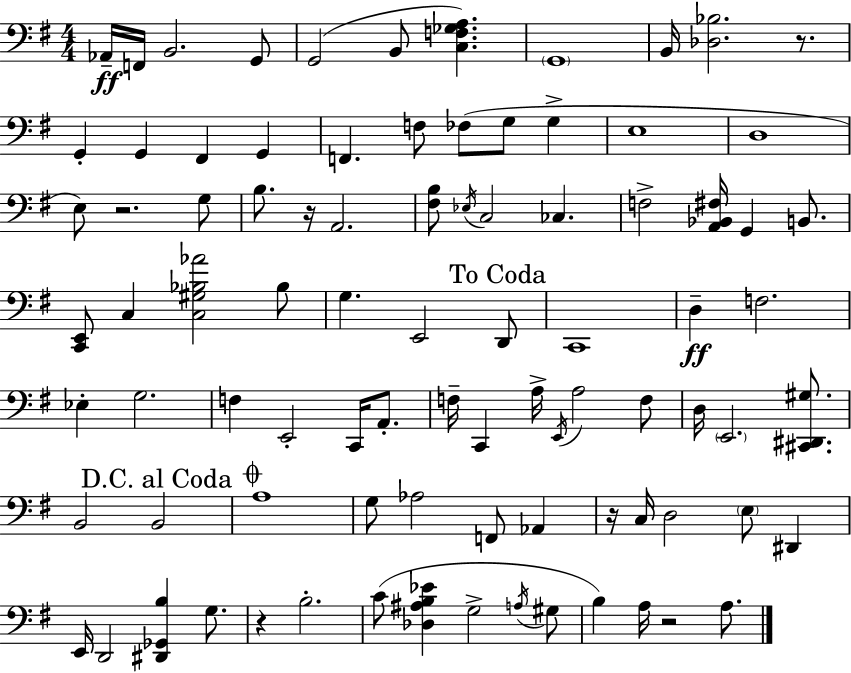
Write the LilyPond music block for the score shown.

{
  \clef bass
  \numericTimeSignature
  \time 4/4
  \key e \minor
  aes,16--\ff f,16 b,2. g,8 | g,2( b,8 <c f ges a>4.) | \parenthesize g,1 | b,16 <des bes>2. r8. | \break g,4-. g,4 fis,4 g,4 | f,4. f8 fes8( g8 g4-> | e1 | d1 | \break e8) r2. g8 | b8. r16 a,2. | <fis b>8 \acciaccatura { ees16 } c2 ces4. | f2-> <a, bes, fis>16 g,4 b,8. | \break <c, e,>8 c4 <c gis bes aes'>2 bes8 | g4. e,2 d,8 | \once \override Score.RehearsalMark.break-visibility = #begin-of-line-invisible \once \override Score.RehearsalMark.self-alignment-X = #RIGHT \mark "To Coda" c,1 | d4--\ff f2. | \break ees4-. g2. | f4 e,2-. c,16 a,8.-. | f16-- c,4 a16-> \acciaccatura { e,16 } a2 f8 | d16 \parenthesize e,2. <cis, dis, gis>8. | \break b,2 b,2 | \once \override Score.RehearsalMark.break-visibility = #begin-of-line-invisible \once \override Score.RehearsalMark.self-alignment-X = #RIGHT \mark "D.C. al Coda" <>^\markup { \musicglyph "scripts.coda" } a1 | g8 aes2 f,8 aes,4 | r16 c16 d2 \parenthesize e8 dis,4 | \break e,16 d,2 <dis, ges, b>4 g8. | r4 b2.-. | c'8( <des ais b ees'>4 g2-> \acciaccatura { a16 } gis8 | b4) a16 r2 a8. | \break \bar "|."
}